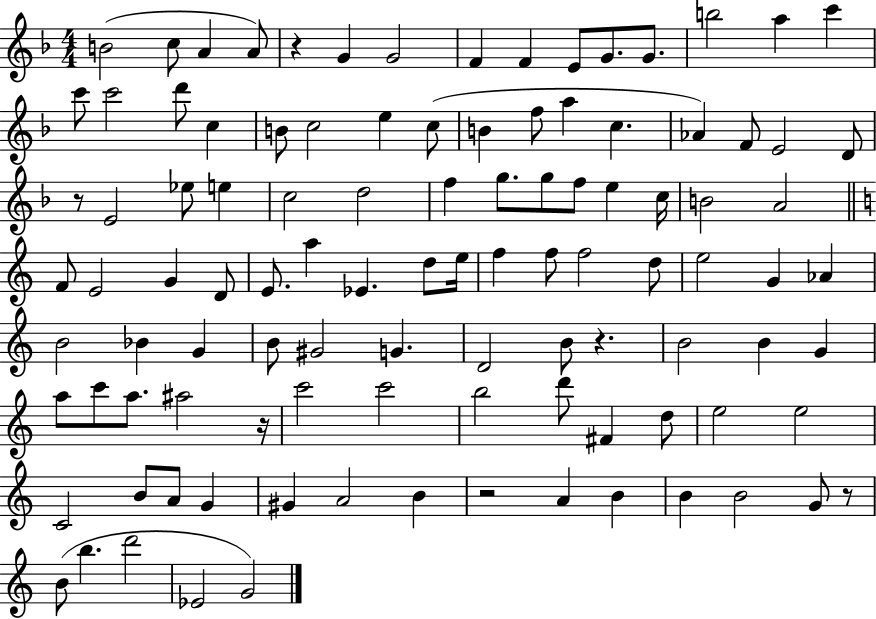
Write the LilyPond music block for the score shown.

{
  \clef treble
  \numericTimeSignature
  \time 4/4
  \key f \major
  b'2( c''8 a'4 a'8) | r4 g'4 g'2 | f'4 f'4 e'8 g'8. g'8. | b''2 a''4 c'''4 | \break c'''8 c'''2 d'''8 c''4 | b'8 c''2 e''4 c''8( | b'4 f''8 a''4 c''4. | aes'4) f'8 e'2 d'8 | \break r8 e'2 ees''8 e''4 | c''2 d''2 | f''4 g''8. g''8 f''8 e''4 c''16 | b'2 a'2 | \break \bar "||" \break \key a \minor f'8 e'2 g'4 d'8 | e'8. a''4 ees'4. d''8 e''16 | f''4 f''8 f''2 d''8 | e''2 g'4 aes'4 | \break b'2 bes'4 g'4 | b'8 gis'2 g'4. | d'2 b'8 r4. | b'2 b'4 g'4 | \break a''8 c'''8 a''8. ais''2 r16 | c'''2 c'''2 | b''2 d'''8 fis'4 d''8 | e''2 e''2 | \break c'2 b'8 a'8 g'4 | gis'4 a'2 b'4 | r2 a'4 b'4 | b'4 b'2 g'8 r8 | \break b'8( b''4. d'''2 | ees'2 g'2) | \bar "|."
}